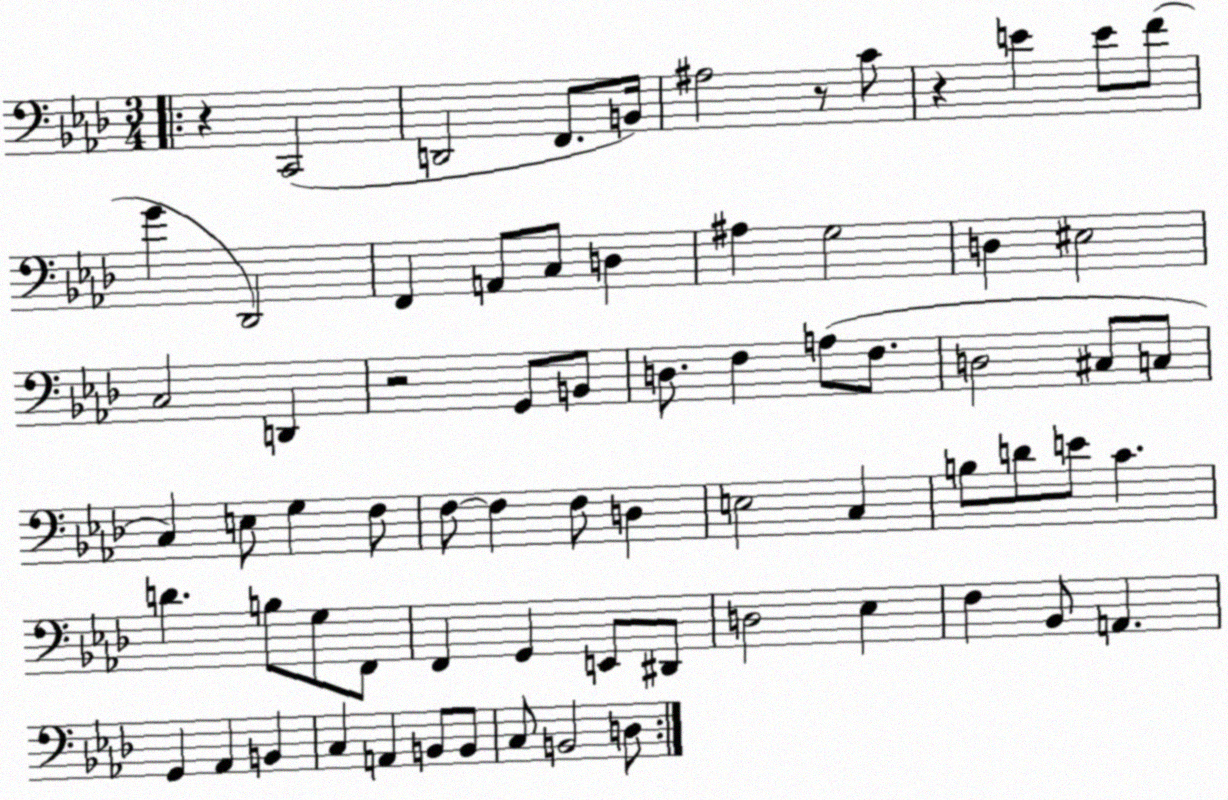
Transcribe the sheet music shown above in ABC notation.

X:1
T:
M:3/4
L:1/8
K:Ab clef=bass
|: z2 (C,,4 | =D,,4 F,,3/2 =B,,/2) | ^A,4 z C | z2 =E2 =E (F |
G2 D,,4) | F,,2 =A,, C, =D,2 | ^A,2 G,4 | =D,2 ^E,4 |
C,4 =D,,2 | z4 G,, =B,, | =D,3/2 F,2 (=A, F,3/2 | =D,4 ^C, =C, |
C,2) =E, G,2 F, | F,- F,2 F, =D,2 | =E,4 C,2 | =B, =D =E C3 |
=D3 =B, G, F,, | F,,2 G,,2 =E,, ^D,, | =D,4 E,2 | F,2 B,, =A,,3 |
G,,2 A,,2 =B,,2 | C,2 =A,,2 =B,, =B,, | C, =B,,4 =D, :|